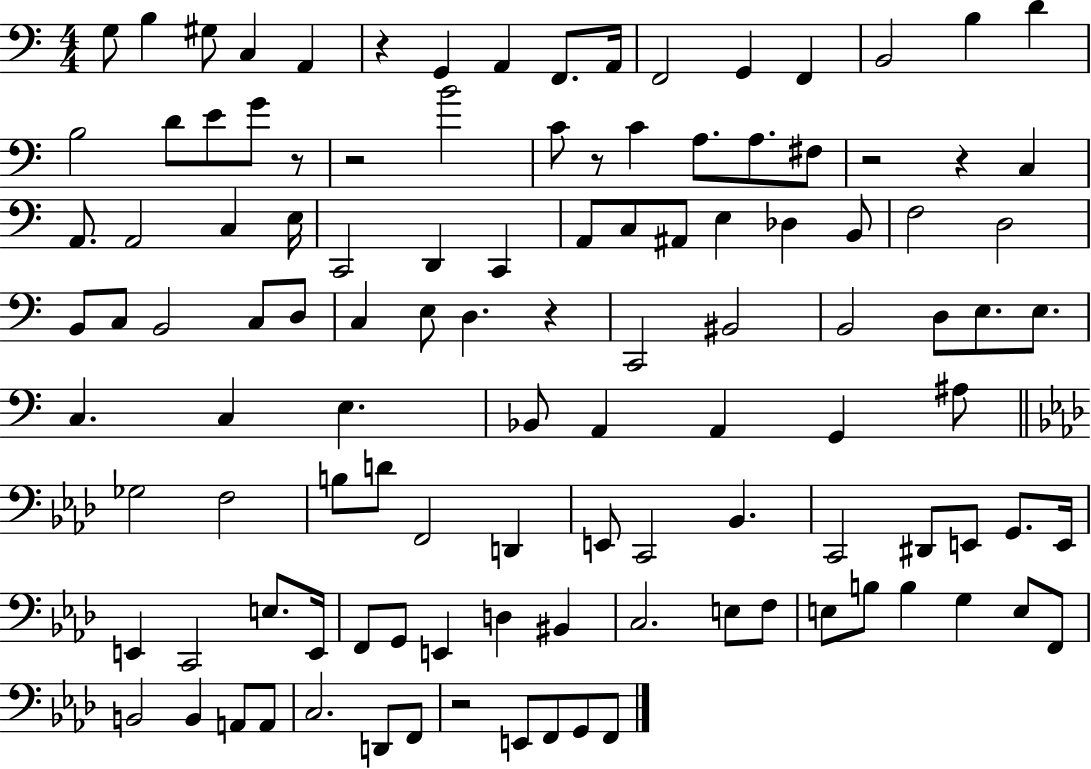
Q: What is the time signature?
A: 4/4